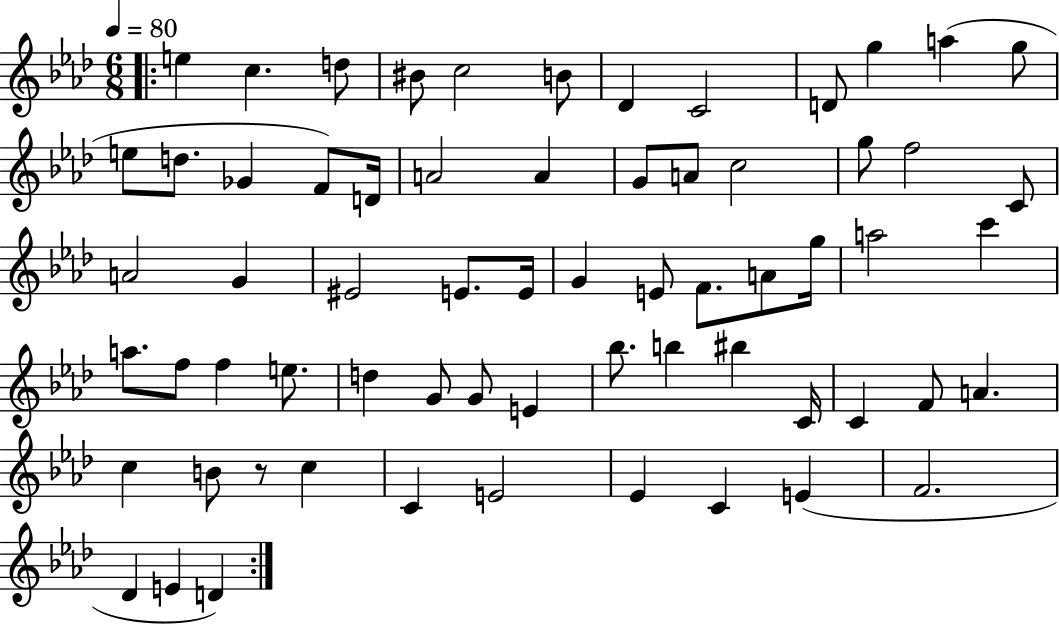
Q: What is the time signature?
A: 6/8